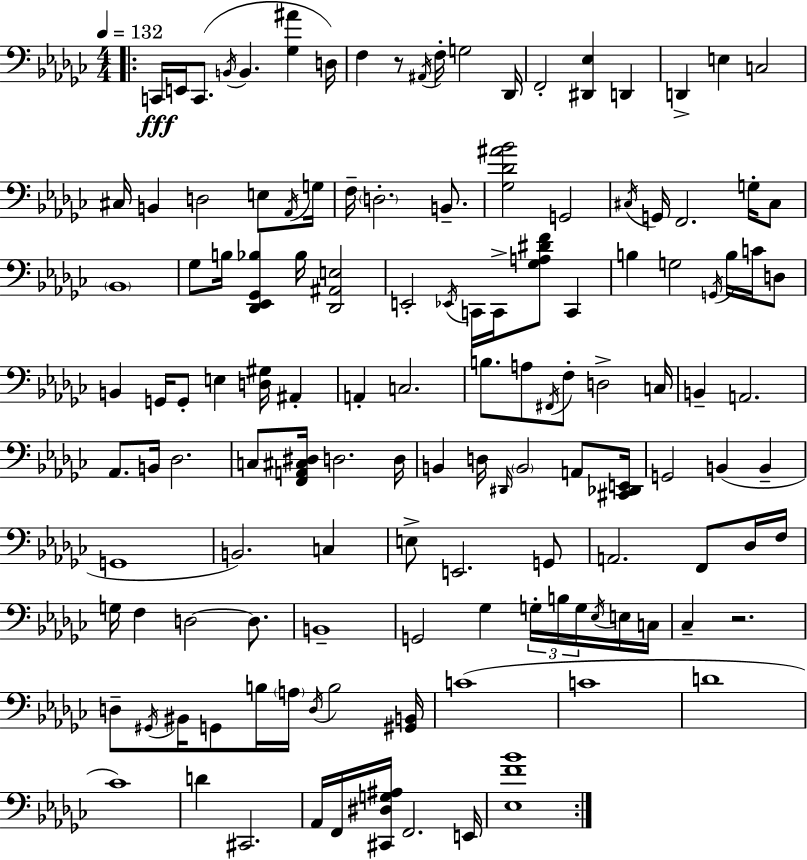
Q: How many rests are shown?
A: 2